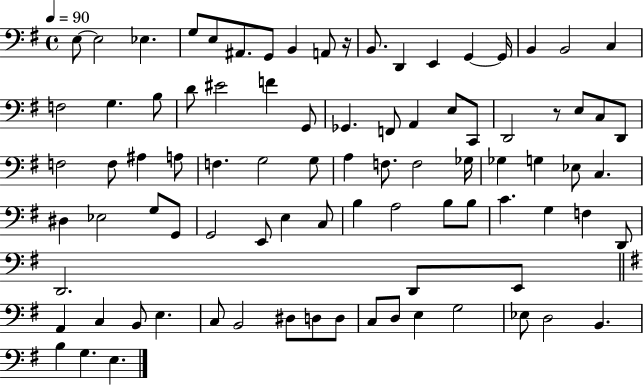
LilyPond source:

{
  \clef bass
  \time 4/4
  \defaultTimeSignature
  \key g \major
  \tempo 4 = 90
  e8~ e2 ees4. | g8 e8 ais,8. g,8 b,4 a,8 r16 | b,8. d,4 e,4 g,4~ g,16 | b,4 b,2 c4 | \break f2 g4. b8 | d'8 eis'2 f'4 g,8 | ges,4. f,8 a,4 e8 c,8 | d,2 r8 e8 c8 d,8 | \break f2 f8 ais4 a8 | f4. g2 g8 | a4 f8. f2 ges16 | ges4 g4 ees8 c4. | \break dis4 ees2 g8 g,8 | g,2 e,8 e4 c8 | b4 a2 b8 b8 | c'4. g4 f4 d,8 | \break d,2. d,8 e,8 | \bar "||" \break \key g \major a,4 c4 b,8 e4. | c8 b,2 dis8 d8 d8 | c8 d8 e4 g2 | ees8 d2 b,4. | \break b4 g4. e4. | \bar "|."
}